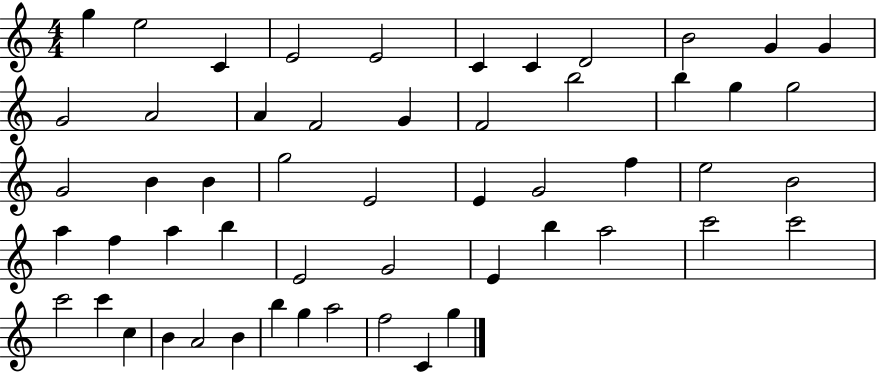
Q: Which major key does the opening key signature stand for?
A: C major